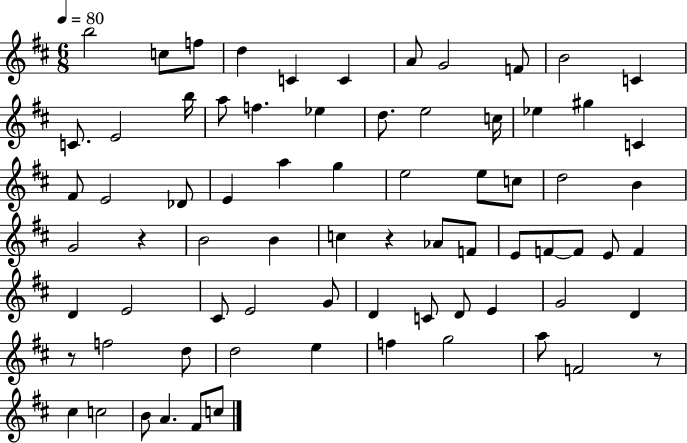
X:1
T:
M:6/8
L:1/8
Q:1/4=80
K:D
b4 =c =f | d2 =C2 =C2 | A G4 =F | B4 =C2 |
=C3/2 E4 b/2 | a =f3 _e2 | d3/2 e4 =c/2 | _e2 ^g2 =C2 |
F E4 _D | E2 a2 g2 | e4 e =c | d4 B2 |
G4 z2 | B4 B2 | =c2 z2 _A =F | E =F- =F E =F2 |
D2 E4 | C E4 G | D2 =C D E2 | G4 D2 |
z =f4 d | d4 e2 | =f2 g4 | a =F4 z |
c2 =c4 | B A3 F =c |]